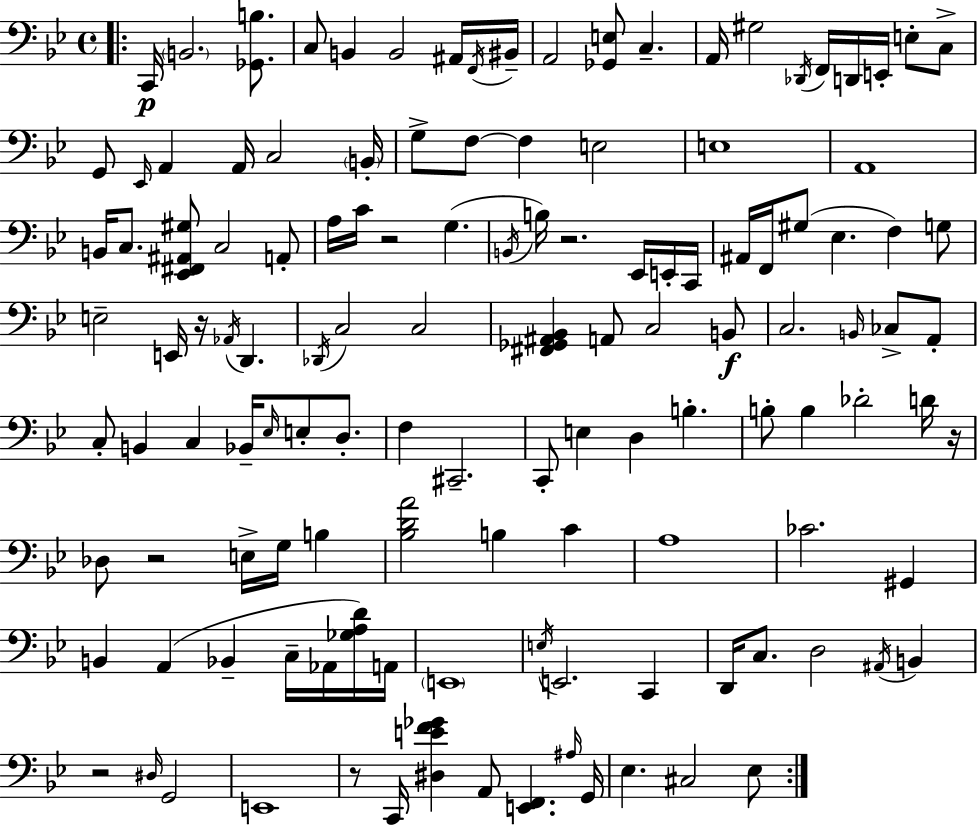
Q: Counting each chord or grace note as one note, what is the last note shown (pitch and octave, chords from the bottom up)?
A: Eb3